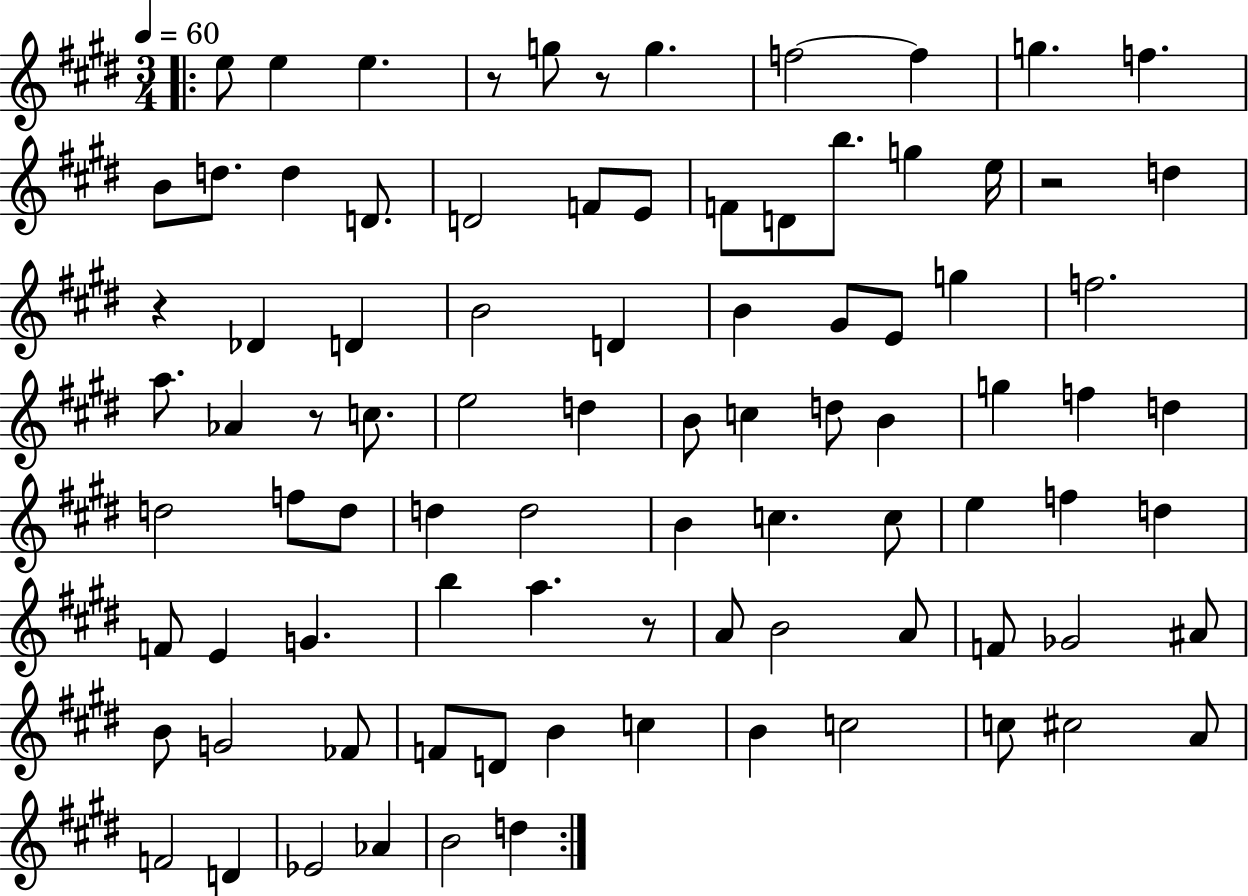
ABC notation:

X:1
T:
M:3/4
L:1/8
Q:1/4=60
K:E
|: e e2 e3 | z =g z =g3 | =f4- =f2 | =g3 =f3 |
B =d3/2 =d2 =D3/2 | =D4 =F E | =F =D b3/2 =g2 e/2 | z4 =d2 |
z2 _D2 =D2 | B4 =D2 | B2 G E =g2 | =f6 |
a3/2 _A2 z =c3/2 | e4 =d2 | B =c2 =d B2 | =g2 =f2 =d2 |
=d4 =f =d | =d2 =d4 | B2 =c3 =c | e2 =f2 =d2 |
=F E2 =G3 | b2 a3 z | A B4 A | =F _G4 ^A |
B =G4 _F | =F =D B2 =c2 | B2 =c4 | =c ^c4 A |
=F4 =D2 | _E4 _A2 | B4 =d2 :|